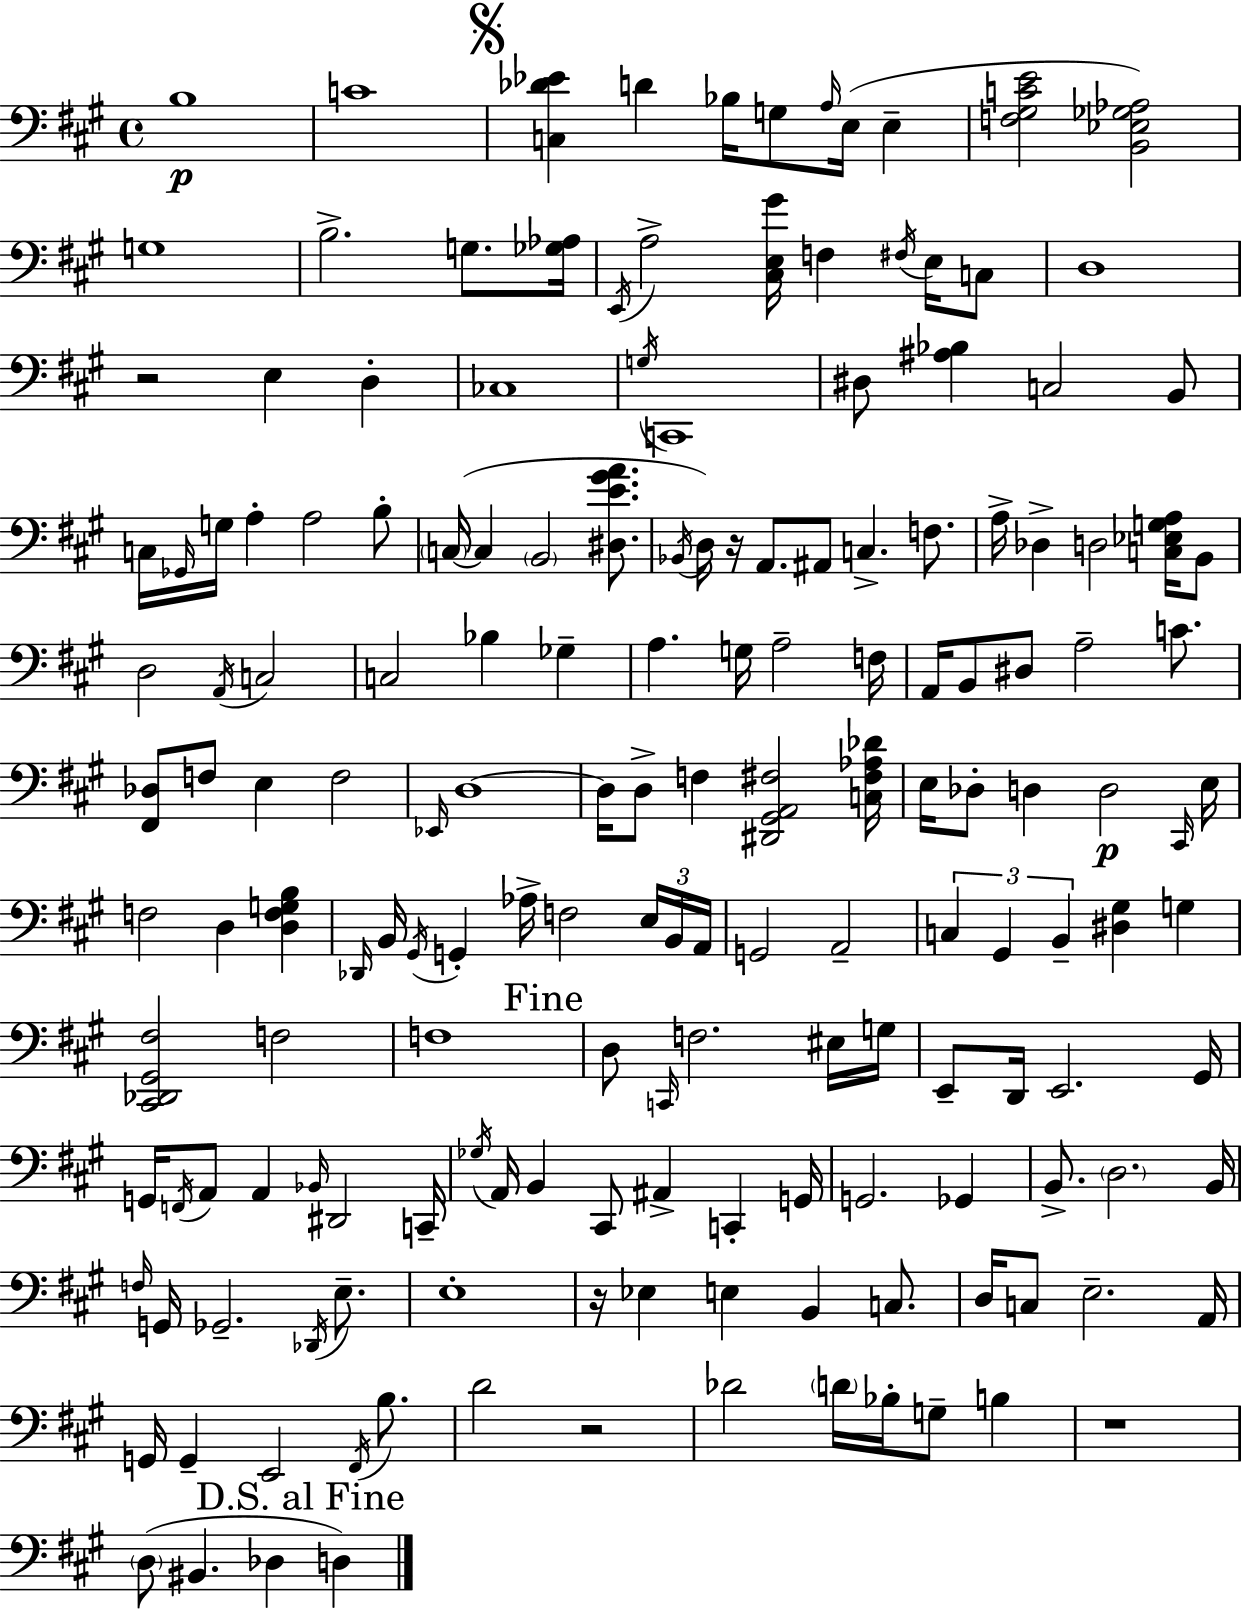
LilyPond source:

{
  \clef bass
  \time 4/4
  \defaultTimeSignature
  \key a \major
  b1\p | c'1 | \mark \markup { \musicglyph "scripts.segno" } <c des' ees'>4 d'4 bes16 g8 \grace { a16 } e16( e4-- | <f gis c' e'>2 <b, ees ges aes>2) | \break g1 | b2.-> g8. <ges aes>16 | \acciaccatura { e,16 } a2-> <cis e gis'>16 f4 \acciaccatura { fis16 } e16 c8 | d1 | \break r2 e4 d4-. | ces1 | \acciaccatura { g16 } c,1 | dis8 <ais bes>4 c2 b,8 | \break c16 \grace { ges,16 } g16 a4-. a2 b8-. | \parenthesize c16~( c4 \parenthesize b,2 <dis e' gis' a'>8. | \acciaccatura { bes,16 } d16) r16 a,8. ais,8 c4.-> f8. | a16-> des4-> d2 <c ees g a>16 b,8 | \break d2 \acciaccatura { a,16 } c2 | c2 bes4 ges4-- | a4. g16 a2-- f16 | a,16 b,8 dis8 a2-- c'8. | \break <fis, des>8 f8 e4 f2 | \grace { ees,16 } d1~ | d16 d8-> f4 <dis, gis, a, fis>2 <c fis aes des'>16 | e16 des8-. d4 d2\p \grace { cis,16 } e16 | \break f2 d4 <d f g b>4 | \grace { des,16 } b,16 \acciaccatura { gis,16 } g,4-. aes16-> f2 \tuplet 3/2 { e16 b,16 a,16 } | g,2 a,2-- | \tuplet 3/2 { c4 gis,4 b,4-- } <dis gis>4 g4 | \break <cis, des, gis, fis>2 f2 | f1 | \once \override Score.RehearsalMark.break-visibility = #begin-of-line-invisible \once \override Score.RehearsalMark.self-alignment-X = #RIGHT \mark "Fine" d8 \grace { c,16 } f2. eis16 g16 | e,8-- d,16 e,2. gis,16 | \break g,16 \acciaccatura { f,16 } a,8 a,4 \grace { bes,16 } dis,2 c,16-- | \acciaccatura { ges16 } a,16 b,4 cis,8 ais,4-> c,4-. g,16 | g,2. ges,4 | b,8.-> \parenthesize d2. b,16 | \break \grace { f16 } g,16 ges,2.-- \acciaccatura { des,16 } e8.-- | e1-. | r16 ees4 e4 b,4 c8. | d16 c8 e2.-- a,16 | \break g,16 g,4-- e,2 \acciaccatura { fis,16 } b8. | d'2 r2 | des'2 \parenthesize d'16 bes16-. g8-- b4 | r1 | \break \parenthesize d8( bis,4. des4 d4) | \once \override Score.RehearsalMark.break-visibility = #begin-of-line-invisible \once \override Score.RehearsalMark.self-alignment-X = #RIGHT \mark "D.S. al Fine" \bar "|."
}